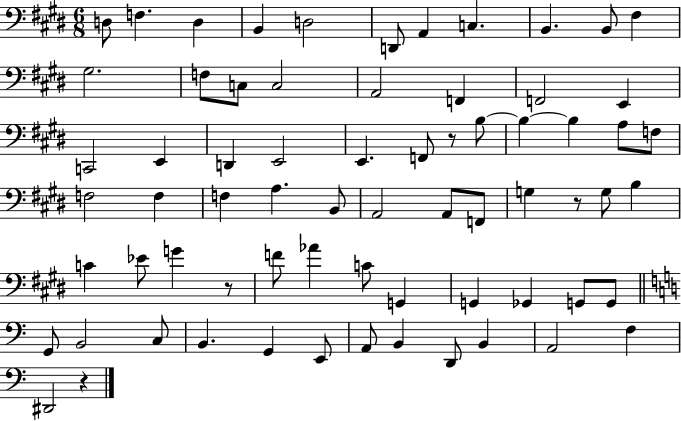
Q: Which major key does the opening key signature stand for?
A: E major